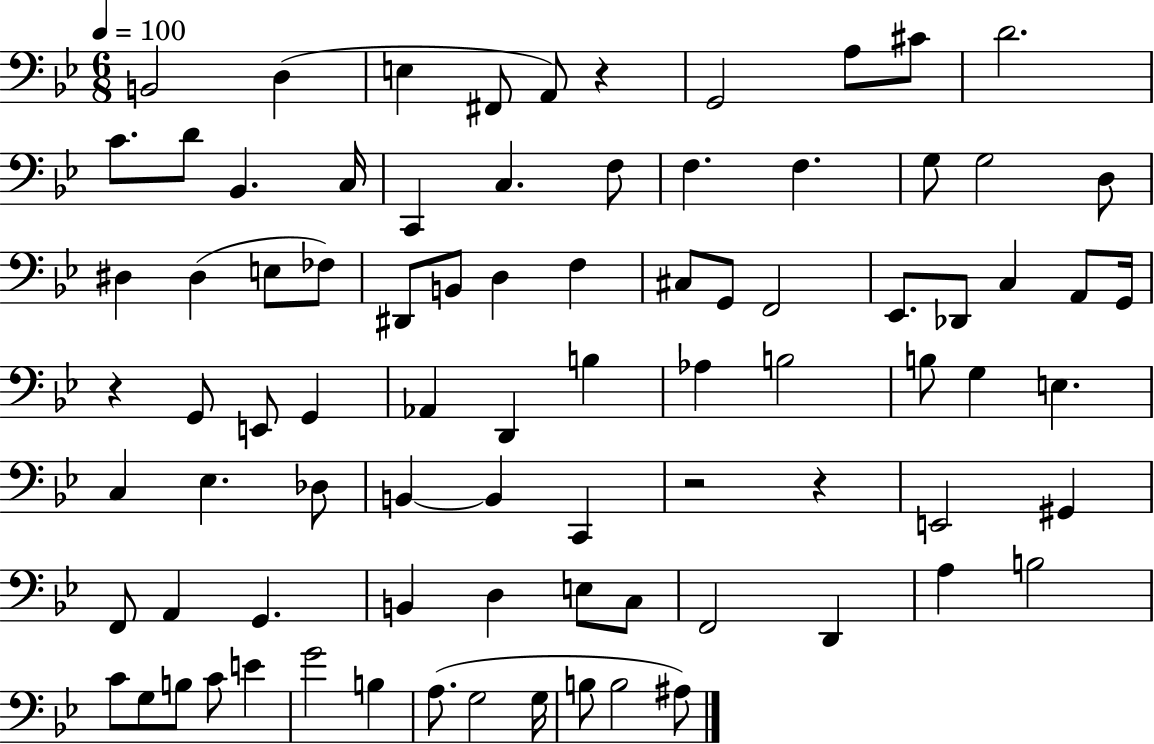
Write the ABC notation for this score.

X:1
T:
M:6/8
L:1/8
Q:1/4=100
K:Bb clef=bass
=B,,4 (D,2 | =E,2 ^F,, A,,) z2 | G,,4 A, ^C | D6 |
C3/2 D B,,3 C,/2 | C,,2 C,3 F, | F,3 F,3 | G, G,4 D, |
^D,2 (^D,2 =E, _F,) | ^D,, =B,, =D,2 F,2 | ^C, G,, F,,4 | E,,3/2 _D,, C,2 A,, G,,/2 |
z2 G,, =E,, G,,2 | _A,,2 D,,2 =B,2 | _A,2 =B,4 | =B, G,2 =E,3 |
C,2 E,3 _D, | =B,,2- =B,,2 C,,2 | z4 z2 | =E,,4 ^G,,2 |
F,, A,,2 G,,3 | =B,,2 D,2 =E, C, | F,,4 D,,2 | A,2 =B,4 |
C G, =B, C =E2 | G4 =B,2 | (A,3/2 G,4 G,/2 | =B, =B,4 ^A,) |]